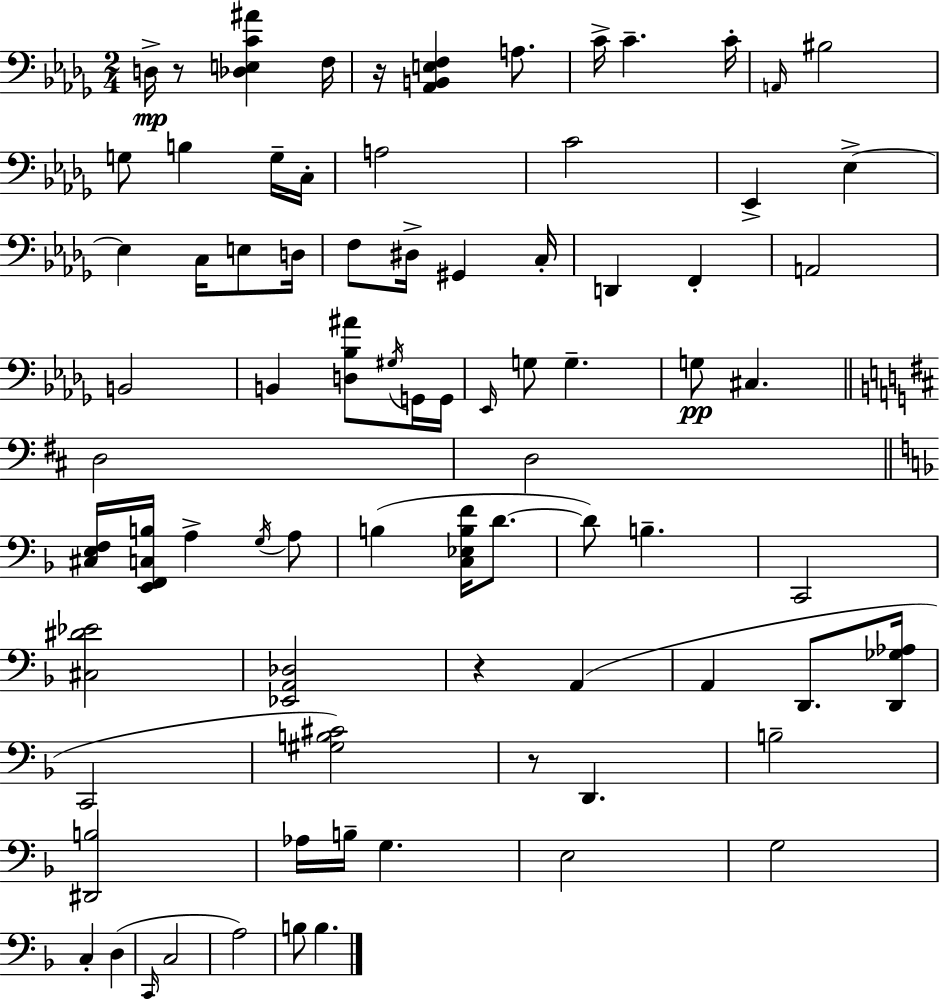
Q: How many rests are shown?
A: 4